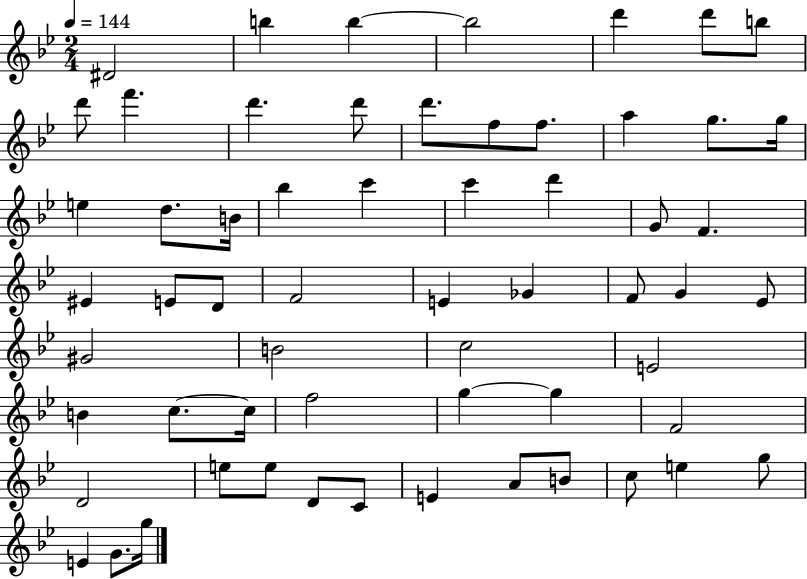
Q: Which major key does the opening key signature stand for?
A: Bb major